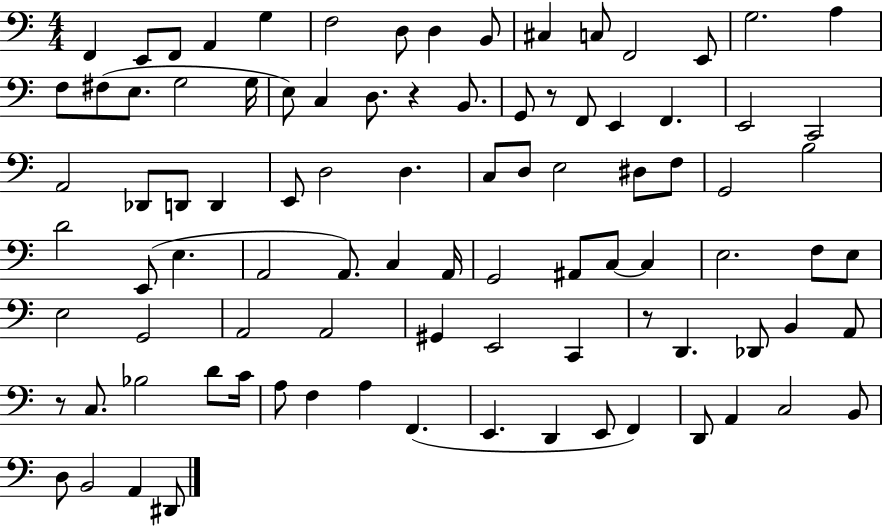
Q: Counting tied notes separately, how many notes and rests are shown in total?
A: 93